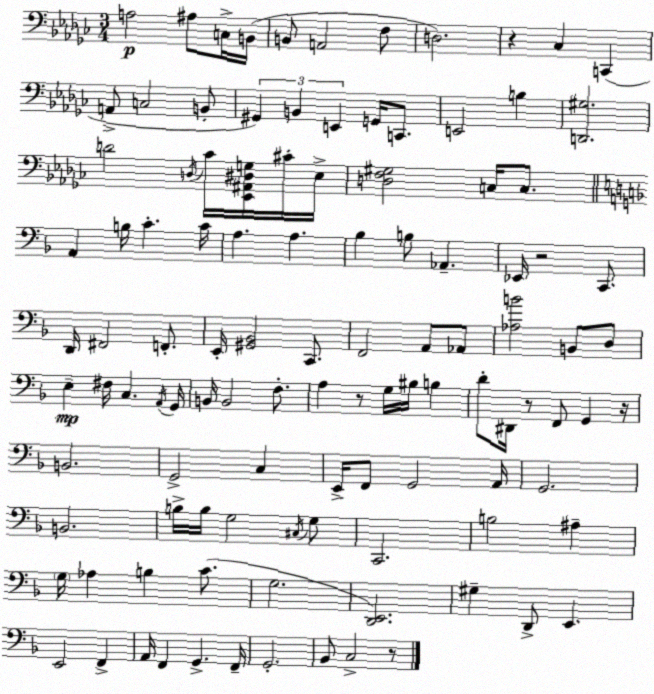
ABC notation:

X:1
T:
M:3/4
L:1/8
K:Ebm clef=bass
!p!=A,4 ^A, !accent!=C,/2 (=B,,/2 | =B,, =A,,4 F, | =D,6) | z2 C,2 (=C,,2 |
!accent!=A,, =C,4 .=B,, | (3^G,,2) =B,,2 =E,,2 =G,,/2 =C,,3/2 | =E,,4 =B,2 | [=D,,^G,]6 |
=D4 {/=D,/2} C/2 [E,,^A,,^D,=G,]/2 .^C/2 !accent!E,/2 | [=D,F,^G,]4 =C,/2 =C,3/2 ||
K:F clef=bass
A,,2 =B,/2 .C3 C/2 | A,3 A,3 | B,2 =B, !tenuto!_A,,3 | _E,,/2 z4 C,,3/2 |
D,,/2 ^F,,4 .=F,,3/2 | .E,,/2 [^G,,B,,]4 C,,3/2 | F,,4 A,, _A,, | [_A,=B]4 =B,, D, |
!mp!!tenuto!E,2 ^F,/2 C,3 {/A,,/2} G,,/2 | =B,,/2 =B,,4 .F,3/2 | A,2 z G,/2 ^B,/2 =B,2 | .D ^D,,/2 z F,, G,,2 z/2 |
=B,,6 | !accent!G,,4 C,2 | !accent!E,,/2 F,, G,,4 A,,/2 | G,,6 |
=B,,6 | !accent!=B,/2 =B,/2 G,4 {/^C,/2} G, | C,,6 | =B,4 !tenuto!^A,2 |
G,/2 _A,2 =B,2 (C3/2 | G,6 | [D,,E,,]6) | !tenuto!^G,2 !accent!D,, E,,3 |
E,,4 !accent!F,,2 | A,,/2 F,,2 !accent!G,,3 !tenuto!F,,/2 | .G,,6 | B,, !accent!C,4 z |]